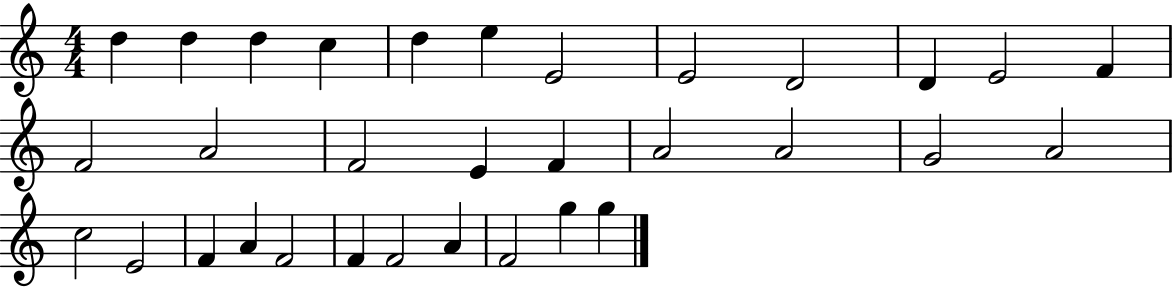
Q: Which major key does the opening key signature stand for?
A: C major